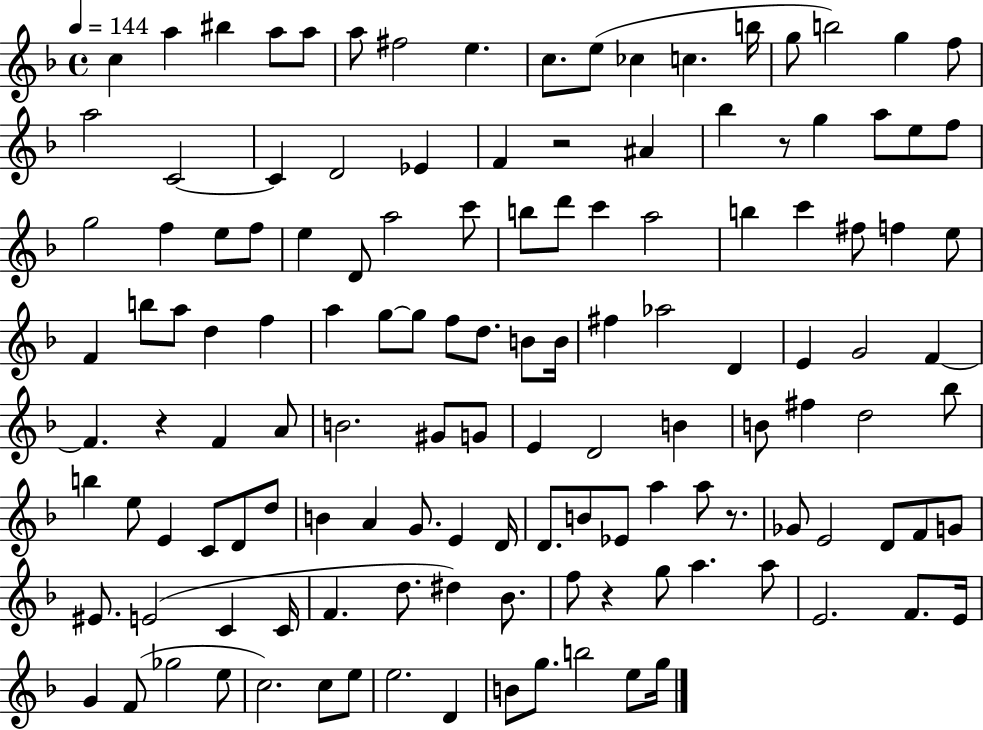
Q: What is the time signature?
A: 4/4